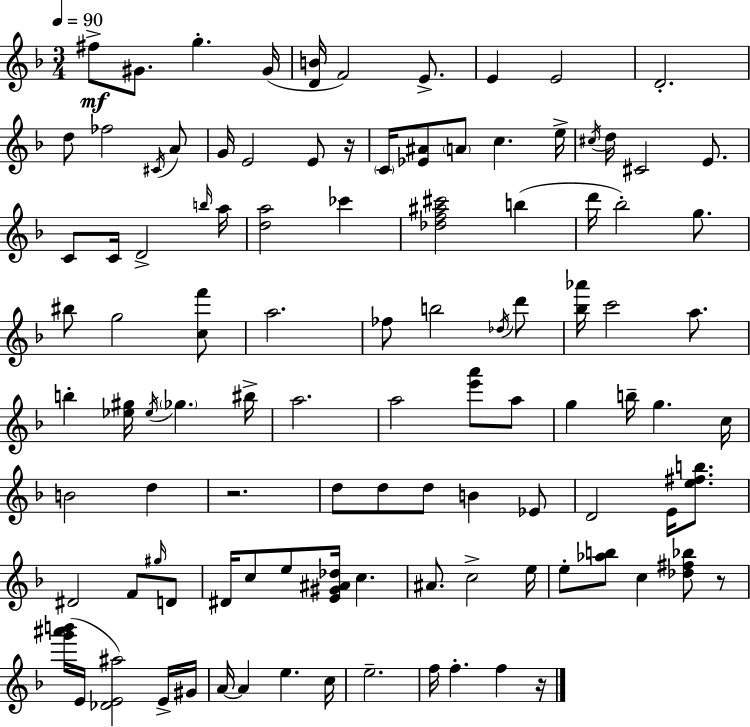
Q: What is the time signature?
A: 3/4